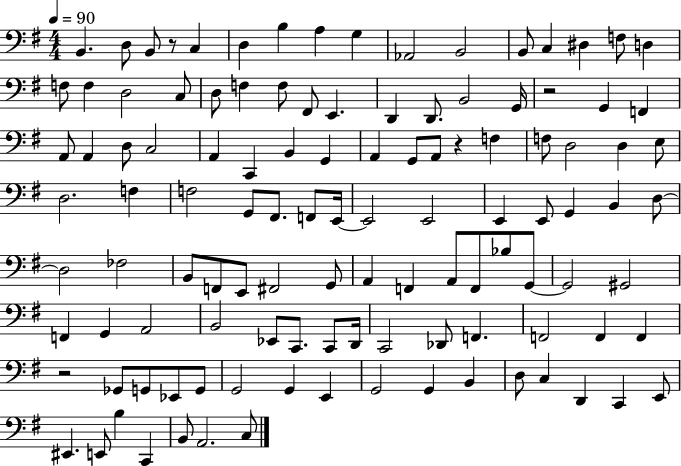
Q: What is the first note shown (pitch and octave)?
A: B2